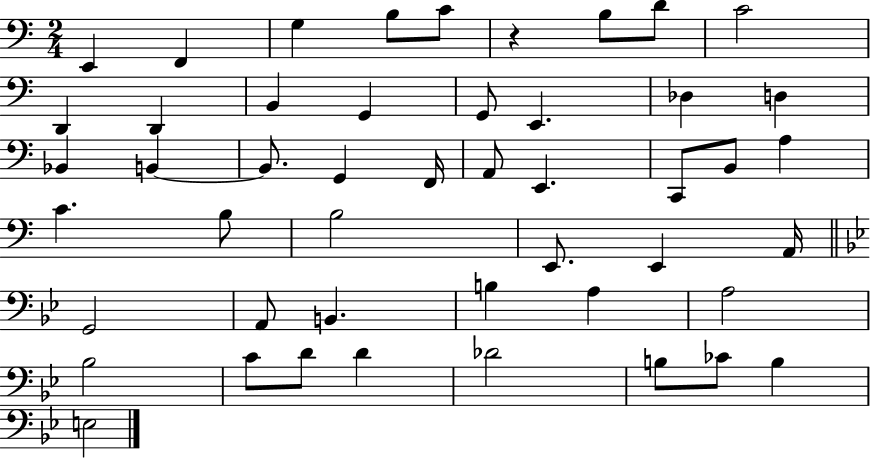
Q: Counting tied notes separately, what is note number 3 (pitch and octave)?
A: G3